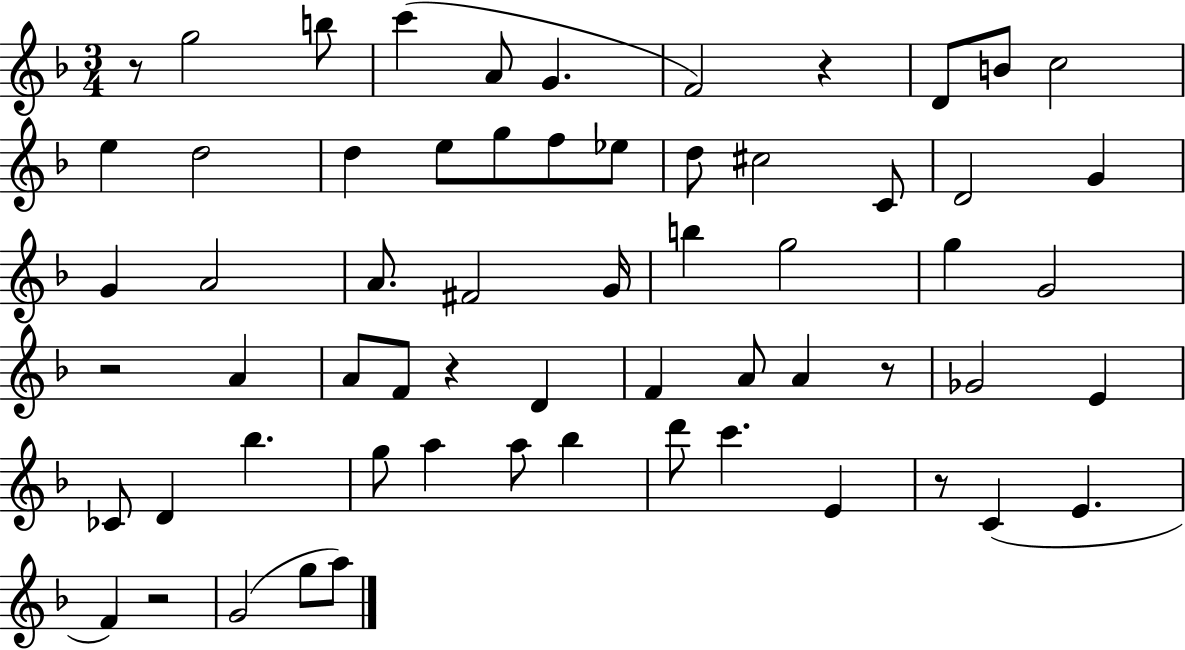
X:1
T:
M:3/4
L:1/8
K:F
z g4 =b | (c'2 A G3 | F4) z2 | D =B c4 |
e2 d4 | d2 e g f _e | d ^c4 =C | D4 G2 |
G2 A4 | A3/2 ^F4 G/2 | =b2 g4 | g2 G4 |
z4 A2 | A F z2 D2 | F2 A A2 z | _G4 E2 |
_C D2 b3 | g a2 a b2 | d' c'3 E2 | z (C2 E3 |
F2) z4 | (G4 g a) |]